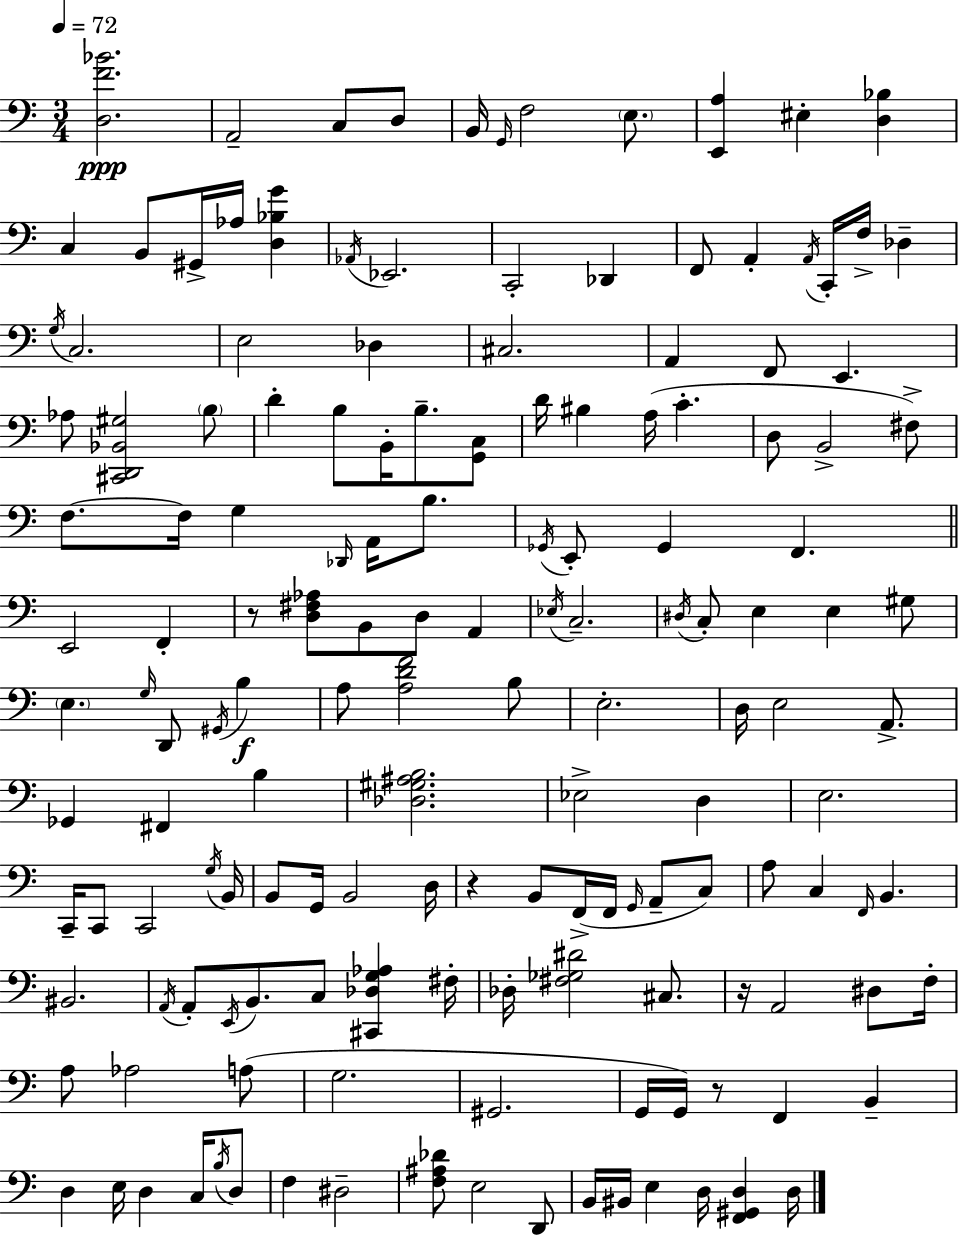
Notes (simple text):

[D3,F4,Bb4]/h. A2/h C3/e D3/e B2/s {G2/s} F3/h E3/e. [E2,A3]/q E#3/q [D3,Bb3]/q C3/q B2/e G#2/s Ab3/s [D3,Bb3,G4]/q {Ab2/s} Eb2/h. C2/h Db2/q F2/e A2/q {A2/s} C2/s F3/s Db3/q {G3/s} C3/h. E3/h Db3/q C#3/h. A2/q F2/e E2/q. Ab3/e [C#2,D2,Bb2,G#3]/h B3/e D4/q B3/e B2/s B3/e. [G2,C3]/e D4/s B#3/q A3/s C4/q. D3/e B2/h F#3/e F3/e. F3/s G3/q {Db2/s} A2/s B3/e. {Gb2/s} E2/e Gb2/q F2/q. E2/h F2/q R/e [D3,F#3,Ab3]/e B2/e D3/e A2/q {Eb3/s} C3/h. {D#3/s} C3/e E3/q E3/q G#3/e E3/q. {G3/s} D2/e {G#2/s} B3/q A3/e [A3,D4,F4]/h B3/e E3/h. D3/s E3/h A2/e. Gb2/q F#2/q B3/q [Db3,G#3,A#3,B3]/h. Eb3/h D3/q E3/h. C2/s C2/e C2/h {G3/s} B2/s B2/e G2/s B2/h D3/s R/q B2/e F2/s F2/s {G2/s} A2/e C3/e A3/e C3/q {F2/s} B2/q. B#2/h. {A2/s} A2/e {E2/s} B2/e. C3/e [C#2,Db3,G3,Ab3]/q F#3/s Db3/s [F#3,Gb3,D#4]/h C#3/e. R/s A2/h D#3/e F3/s A3/e Ab3/h A3/e G3/h. G#2/h. G2/s G2/s R/e F2/q B2/q D3/q E3/s D3/q C3/s {B3/s} D3/e F3/q D#3/h [F3,A#3,Db4]/e E3/h D2/e B2/s B#2/s E3/q D3/s [F2,G#2,D3]/q D3/s